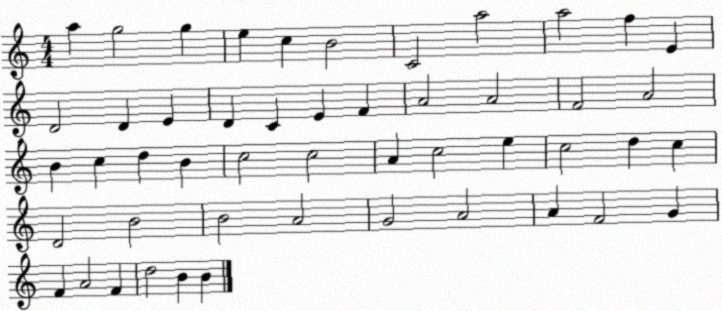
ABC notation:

X:1
T:
M:4/4
L:1/8
K:C
a2 g4 g2 | e2 c2 B4 | C4 a4 | a4 f2 E2 |
D4 D2 E2 | D2 C2 E2 F2 | A4 A4 | F4 A4 |
B2 c2 d2 B2 | c4 c4 | A2 c4 e2 | c4 d2 c2 |
D4 B4 | B4 A4 | G4 A4 | A2 F4 G2 |
F2 A4 F2 | d4 B2 B2 |]